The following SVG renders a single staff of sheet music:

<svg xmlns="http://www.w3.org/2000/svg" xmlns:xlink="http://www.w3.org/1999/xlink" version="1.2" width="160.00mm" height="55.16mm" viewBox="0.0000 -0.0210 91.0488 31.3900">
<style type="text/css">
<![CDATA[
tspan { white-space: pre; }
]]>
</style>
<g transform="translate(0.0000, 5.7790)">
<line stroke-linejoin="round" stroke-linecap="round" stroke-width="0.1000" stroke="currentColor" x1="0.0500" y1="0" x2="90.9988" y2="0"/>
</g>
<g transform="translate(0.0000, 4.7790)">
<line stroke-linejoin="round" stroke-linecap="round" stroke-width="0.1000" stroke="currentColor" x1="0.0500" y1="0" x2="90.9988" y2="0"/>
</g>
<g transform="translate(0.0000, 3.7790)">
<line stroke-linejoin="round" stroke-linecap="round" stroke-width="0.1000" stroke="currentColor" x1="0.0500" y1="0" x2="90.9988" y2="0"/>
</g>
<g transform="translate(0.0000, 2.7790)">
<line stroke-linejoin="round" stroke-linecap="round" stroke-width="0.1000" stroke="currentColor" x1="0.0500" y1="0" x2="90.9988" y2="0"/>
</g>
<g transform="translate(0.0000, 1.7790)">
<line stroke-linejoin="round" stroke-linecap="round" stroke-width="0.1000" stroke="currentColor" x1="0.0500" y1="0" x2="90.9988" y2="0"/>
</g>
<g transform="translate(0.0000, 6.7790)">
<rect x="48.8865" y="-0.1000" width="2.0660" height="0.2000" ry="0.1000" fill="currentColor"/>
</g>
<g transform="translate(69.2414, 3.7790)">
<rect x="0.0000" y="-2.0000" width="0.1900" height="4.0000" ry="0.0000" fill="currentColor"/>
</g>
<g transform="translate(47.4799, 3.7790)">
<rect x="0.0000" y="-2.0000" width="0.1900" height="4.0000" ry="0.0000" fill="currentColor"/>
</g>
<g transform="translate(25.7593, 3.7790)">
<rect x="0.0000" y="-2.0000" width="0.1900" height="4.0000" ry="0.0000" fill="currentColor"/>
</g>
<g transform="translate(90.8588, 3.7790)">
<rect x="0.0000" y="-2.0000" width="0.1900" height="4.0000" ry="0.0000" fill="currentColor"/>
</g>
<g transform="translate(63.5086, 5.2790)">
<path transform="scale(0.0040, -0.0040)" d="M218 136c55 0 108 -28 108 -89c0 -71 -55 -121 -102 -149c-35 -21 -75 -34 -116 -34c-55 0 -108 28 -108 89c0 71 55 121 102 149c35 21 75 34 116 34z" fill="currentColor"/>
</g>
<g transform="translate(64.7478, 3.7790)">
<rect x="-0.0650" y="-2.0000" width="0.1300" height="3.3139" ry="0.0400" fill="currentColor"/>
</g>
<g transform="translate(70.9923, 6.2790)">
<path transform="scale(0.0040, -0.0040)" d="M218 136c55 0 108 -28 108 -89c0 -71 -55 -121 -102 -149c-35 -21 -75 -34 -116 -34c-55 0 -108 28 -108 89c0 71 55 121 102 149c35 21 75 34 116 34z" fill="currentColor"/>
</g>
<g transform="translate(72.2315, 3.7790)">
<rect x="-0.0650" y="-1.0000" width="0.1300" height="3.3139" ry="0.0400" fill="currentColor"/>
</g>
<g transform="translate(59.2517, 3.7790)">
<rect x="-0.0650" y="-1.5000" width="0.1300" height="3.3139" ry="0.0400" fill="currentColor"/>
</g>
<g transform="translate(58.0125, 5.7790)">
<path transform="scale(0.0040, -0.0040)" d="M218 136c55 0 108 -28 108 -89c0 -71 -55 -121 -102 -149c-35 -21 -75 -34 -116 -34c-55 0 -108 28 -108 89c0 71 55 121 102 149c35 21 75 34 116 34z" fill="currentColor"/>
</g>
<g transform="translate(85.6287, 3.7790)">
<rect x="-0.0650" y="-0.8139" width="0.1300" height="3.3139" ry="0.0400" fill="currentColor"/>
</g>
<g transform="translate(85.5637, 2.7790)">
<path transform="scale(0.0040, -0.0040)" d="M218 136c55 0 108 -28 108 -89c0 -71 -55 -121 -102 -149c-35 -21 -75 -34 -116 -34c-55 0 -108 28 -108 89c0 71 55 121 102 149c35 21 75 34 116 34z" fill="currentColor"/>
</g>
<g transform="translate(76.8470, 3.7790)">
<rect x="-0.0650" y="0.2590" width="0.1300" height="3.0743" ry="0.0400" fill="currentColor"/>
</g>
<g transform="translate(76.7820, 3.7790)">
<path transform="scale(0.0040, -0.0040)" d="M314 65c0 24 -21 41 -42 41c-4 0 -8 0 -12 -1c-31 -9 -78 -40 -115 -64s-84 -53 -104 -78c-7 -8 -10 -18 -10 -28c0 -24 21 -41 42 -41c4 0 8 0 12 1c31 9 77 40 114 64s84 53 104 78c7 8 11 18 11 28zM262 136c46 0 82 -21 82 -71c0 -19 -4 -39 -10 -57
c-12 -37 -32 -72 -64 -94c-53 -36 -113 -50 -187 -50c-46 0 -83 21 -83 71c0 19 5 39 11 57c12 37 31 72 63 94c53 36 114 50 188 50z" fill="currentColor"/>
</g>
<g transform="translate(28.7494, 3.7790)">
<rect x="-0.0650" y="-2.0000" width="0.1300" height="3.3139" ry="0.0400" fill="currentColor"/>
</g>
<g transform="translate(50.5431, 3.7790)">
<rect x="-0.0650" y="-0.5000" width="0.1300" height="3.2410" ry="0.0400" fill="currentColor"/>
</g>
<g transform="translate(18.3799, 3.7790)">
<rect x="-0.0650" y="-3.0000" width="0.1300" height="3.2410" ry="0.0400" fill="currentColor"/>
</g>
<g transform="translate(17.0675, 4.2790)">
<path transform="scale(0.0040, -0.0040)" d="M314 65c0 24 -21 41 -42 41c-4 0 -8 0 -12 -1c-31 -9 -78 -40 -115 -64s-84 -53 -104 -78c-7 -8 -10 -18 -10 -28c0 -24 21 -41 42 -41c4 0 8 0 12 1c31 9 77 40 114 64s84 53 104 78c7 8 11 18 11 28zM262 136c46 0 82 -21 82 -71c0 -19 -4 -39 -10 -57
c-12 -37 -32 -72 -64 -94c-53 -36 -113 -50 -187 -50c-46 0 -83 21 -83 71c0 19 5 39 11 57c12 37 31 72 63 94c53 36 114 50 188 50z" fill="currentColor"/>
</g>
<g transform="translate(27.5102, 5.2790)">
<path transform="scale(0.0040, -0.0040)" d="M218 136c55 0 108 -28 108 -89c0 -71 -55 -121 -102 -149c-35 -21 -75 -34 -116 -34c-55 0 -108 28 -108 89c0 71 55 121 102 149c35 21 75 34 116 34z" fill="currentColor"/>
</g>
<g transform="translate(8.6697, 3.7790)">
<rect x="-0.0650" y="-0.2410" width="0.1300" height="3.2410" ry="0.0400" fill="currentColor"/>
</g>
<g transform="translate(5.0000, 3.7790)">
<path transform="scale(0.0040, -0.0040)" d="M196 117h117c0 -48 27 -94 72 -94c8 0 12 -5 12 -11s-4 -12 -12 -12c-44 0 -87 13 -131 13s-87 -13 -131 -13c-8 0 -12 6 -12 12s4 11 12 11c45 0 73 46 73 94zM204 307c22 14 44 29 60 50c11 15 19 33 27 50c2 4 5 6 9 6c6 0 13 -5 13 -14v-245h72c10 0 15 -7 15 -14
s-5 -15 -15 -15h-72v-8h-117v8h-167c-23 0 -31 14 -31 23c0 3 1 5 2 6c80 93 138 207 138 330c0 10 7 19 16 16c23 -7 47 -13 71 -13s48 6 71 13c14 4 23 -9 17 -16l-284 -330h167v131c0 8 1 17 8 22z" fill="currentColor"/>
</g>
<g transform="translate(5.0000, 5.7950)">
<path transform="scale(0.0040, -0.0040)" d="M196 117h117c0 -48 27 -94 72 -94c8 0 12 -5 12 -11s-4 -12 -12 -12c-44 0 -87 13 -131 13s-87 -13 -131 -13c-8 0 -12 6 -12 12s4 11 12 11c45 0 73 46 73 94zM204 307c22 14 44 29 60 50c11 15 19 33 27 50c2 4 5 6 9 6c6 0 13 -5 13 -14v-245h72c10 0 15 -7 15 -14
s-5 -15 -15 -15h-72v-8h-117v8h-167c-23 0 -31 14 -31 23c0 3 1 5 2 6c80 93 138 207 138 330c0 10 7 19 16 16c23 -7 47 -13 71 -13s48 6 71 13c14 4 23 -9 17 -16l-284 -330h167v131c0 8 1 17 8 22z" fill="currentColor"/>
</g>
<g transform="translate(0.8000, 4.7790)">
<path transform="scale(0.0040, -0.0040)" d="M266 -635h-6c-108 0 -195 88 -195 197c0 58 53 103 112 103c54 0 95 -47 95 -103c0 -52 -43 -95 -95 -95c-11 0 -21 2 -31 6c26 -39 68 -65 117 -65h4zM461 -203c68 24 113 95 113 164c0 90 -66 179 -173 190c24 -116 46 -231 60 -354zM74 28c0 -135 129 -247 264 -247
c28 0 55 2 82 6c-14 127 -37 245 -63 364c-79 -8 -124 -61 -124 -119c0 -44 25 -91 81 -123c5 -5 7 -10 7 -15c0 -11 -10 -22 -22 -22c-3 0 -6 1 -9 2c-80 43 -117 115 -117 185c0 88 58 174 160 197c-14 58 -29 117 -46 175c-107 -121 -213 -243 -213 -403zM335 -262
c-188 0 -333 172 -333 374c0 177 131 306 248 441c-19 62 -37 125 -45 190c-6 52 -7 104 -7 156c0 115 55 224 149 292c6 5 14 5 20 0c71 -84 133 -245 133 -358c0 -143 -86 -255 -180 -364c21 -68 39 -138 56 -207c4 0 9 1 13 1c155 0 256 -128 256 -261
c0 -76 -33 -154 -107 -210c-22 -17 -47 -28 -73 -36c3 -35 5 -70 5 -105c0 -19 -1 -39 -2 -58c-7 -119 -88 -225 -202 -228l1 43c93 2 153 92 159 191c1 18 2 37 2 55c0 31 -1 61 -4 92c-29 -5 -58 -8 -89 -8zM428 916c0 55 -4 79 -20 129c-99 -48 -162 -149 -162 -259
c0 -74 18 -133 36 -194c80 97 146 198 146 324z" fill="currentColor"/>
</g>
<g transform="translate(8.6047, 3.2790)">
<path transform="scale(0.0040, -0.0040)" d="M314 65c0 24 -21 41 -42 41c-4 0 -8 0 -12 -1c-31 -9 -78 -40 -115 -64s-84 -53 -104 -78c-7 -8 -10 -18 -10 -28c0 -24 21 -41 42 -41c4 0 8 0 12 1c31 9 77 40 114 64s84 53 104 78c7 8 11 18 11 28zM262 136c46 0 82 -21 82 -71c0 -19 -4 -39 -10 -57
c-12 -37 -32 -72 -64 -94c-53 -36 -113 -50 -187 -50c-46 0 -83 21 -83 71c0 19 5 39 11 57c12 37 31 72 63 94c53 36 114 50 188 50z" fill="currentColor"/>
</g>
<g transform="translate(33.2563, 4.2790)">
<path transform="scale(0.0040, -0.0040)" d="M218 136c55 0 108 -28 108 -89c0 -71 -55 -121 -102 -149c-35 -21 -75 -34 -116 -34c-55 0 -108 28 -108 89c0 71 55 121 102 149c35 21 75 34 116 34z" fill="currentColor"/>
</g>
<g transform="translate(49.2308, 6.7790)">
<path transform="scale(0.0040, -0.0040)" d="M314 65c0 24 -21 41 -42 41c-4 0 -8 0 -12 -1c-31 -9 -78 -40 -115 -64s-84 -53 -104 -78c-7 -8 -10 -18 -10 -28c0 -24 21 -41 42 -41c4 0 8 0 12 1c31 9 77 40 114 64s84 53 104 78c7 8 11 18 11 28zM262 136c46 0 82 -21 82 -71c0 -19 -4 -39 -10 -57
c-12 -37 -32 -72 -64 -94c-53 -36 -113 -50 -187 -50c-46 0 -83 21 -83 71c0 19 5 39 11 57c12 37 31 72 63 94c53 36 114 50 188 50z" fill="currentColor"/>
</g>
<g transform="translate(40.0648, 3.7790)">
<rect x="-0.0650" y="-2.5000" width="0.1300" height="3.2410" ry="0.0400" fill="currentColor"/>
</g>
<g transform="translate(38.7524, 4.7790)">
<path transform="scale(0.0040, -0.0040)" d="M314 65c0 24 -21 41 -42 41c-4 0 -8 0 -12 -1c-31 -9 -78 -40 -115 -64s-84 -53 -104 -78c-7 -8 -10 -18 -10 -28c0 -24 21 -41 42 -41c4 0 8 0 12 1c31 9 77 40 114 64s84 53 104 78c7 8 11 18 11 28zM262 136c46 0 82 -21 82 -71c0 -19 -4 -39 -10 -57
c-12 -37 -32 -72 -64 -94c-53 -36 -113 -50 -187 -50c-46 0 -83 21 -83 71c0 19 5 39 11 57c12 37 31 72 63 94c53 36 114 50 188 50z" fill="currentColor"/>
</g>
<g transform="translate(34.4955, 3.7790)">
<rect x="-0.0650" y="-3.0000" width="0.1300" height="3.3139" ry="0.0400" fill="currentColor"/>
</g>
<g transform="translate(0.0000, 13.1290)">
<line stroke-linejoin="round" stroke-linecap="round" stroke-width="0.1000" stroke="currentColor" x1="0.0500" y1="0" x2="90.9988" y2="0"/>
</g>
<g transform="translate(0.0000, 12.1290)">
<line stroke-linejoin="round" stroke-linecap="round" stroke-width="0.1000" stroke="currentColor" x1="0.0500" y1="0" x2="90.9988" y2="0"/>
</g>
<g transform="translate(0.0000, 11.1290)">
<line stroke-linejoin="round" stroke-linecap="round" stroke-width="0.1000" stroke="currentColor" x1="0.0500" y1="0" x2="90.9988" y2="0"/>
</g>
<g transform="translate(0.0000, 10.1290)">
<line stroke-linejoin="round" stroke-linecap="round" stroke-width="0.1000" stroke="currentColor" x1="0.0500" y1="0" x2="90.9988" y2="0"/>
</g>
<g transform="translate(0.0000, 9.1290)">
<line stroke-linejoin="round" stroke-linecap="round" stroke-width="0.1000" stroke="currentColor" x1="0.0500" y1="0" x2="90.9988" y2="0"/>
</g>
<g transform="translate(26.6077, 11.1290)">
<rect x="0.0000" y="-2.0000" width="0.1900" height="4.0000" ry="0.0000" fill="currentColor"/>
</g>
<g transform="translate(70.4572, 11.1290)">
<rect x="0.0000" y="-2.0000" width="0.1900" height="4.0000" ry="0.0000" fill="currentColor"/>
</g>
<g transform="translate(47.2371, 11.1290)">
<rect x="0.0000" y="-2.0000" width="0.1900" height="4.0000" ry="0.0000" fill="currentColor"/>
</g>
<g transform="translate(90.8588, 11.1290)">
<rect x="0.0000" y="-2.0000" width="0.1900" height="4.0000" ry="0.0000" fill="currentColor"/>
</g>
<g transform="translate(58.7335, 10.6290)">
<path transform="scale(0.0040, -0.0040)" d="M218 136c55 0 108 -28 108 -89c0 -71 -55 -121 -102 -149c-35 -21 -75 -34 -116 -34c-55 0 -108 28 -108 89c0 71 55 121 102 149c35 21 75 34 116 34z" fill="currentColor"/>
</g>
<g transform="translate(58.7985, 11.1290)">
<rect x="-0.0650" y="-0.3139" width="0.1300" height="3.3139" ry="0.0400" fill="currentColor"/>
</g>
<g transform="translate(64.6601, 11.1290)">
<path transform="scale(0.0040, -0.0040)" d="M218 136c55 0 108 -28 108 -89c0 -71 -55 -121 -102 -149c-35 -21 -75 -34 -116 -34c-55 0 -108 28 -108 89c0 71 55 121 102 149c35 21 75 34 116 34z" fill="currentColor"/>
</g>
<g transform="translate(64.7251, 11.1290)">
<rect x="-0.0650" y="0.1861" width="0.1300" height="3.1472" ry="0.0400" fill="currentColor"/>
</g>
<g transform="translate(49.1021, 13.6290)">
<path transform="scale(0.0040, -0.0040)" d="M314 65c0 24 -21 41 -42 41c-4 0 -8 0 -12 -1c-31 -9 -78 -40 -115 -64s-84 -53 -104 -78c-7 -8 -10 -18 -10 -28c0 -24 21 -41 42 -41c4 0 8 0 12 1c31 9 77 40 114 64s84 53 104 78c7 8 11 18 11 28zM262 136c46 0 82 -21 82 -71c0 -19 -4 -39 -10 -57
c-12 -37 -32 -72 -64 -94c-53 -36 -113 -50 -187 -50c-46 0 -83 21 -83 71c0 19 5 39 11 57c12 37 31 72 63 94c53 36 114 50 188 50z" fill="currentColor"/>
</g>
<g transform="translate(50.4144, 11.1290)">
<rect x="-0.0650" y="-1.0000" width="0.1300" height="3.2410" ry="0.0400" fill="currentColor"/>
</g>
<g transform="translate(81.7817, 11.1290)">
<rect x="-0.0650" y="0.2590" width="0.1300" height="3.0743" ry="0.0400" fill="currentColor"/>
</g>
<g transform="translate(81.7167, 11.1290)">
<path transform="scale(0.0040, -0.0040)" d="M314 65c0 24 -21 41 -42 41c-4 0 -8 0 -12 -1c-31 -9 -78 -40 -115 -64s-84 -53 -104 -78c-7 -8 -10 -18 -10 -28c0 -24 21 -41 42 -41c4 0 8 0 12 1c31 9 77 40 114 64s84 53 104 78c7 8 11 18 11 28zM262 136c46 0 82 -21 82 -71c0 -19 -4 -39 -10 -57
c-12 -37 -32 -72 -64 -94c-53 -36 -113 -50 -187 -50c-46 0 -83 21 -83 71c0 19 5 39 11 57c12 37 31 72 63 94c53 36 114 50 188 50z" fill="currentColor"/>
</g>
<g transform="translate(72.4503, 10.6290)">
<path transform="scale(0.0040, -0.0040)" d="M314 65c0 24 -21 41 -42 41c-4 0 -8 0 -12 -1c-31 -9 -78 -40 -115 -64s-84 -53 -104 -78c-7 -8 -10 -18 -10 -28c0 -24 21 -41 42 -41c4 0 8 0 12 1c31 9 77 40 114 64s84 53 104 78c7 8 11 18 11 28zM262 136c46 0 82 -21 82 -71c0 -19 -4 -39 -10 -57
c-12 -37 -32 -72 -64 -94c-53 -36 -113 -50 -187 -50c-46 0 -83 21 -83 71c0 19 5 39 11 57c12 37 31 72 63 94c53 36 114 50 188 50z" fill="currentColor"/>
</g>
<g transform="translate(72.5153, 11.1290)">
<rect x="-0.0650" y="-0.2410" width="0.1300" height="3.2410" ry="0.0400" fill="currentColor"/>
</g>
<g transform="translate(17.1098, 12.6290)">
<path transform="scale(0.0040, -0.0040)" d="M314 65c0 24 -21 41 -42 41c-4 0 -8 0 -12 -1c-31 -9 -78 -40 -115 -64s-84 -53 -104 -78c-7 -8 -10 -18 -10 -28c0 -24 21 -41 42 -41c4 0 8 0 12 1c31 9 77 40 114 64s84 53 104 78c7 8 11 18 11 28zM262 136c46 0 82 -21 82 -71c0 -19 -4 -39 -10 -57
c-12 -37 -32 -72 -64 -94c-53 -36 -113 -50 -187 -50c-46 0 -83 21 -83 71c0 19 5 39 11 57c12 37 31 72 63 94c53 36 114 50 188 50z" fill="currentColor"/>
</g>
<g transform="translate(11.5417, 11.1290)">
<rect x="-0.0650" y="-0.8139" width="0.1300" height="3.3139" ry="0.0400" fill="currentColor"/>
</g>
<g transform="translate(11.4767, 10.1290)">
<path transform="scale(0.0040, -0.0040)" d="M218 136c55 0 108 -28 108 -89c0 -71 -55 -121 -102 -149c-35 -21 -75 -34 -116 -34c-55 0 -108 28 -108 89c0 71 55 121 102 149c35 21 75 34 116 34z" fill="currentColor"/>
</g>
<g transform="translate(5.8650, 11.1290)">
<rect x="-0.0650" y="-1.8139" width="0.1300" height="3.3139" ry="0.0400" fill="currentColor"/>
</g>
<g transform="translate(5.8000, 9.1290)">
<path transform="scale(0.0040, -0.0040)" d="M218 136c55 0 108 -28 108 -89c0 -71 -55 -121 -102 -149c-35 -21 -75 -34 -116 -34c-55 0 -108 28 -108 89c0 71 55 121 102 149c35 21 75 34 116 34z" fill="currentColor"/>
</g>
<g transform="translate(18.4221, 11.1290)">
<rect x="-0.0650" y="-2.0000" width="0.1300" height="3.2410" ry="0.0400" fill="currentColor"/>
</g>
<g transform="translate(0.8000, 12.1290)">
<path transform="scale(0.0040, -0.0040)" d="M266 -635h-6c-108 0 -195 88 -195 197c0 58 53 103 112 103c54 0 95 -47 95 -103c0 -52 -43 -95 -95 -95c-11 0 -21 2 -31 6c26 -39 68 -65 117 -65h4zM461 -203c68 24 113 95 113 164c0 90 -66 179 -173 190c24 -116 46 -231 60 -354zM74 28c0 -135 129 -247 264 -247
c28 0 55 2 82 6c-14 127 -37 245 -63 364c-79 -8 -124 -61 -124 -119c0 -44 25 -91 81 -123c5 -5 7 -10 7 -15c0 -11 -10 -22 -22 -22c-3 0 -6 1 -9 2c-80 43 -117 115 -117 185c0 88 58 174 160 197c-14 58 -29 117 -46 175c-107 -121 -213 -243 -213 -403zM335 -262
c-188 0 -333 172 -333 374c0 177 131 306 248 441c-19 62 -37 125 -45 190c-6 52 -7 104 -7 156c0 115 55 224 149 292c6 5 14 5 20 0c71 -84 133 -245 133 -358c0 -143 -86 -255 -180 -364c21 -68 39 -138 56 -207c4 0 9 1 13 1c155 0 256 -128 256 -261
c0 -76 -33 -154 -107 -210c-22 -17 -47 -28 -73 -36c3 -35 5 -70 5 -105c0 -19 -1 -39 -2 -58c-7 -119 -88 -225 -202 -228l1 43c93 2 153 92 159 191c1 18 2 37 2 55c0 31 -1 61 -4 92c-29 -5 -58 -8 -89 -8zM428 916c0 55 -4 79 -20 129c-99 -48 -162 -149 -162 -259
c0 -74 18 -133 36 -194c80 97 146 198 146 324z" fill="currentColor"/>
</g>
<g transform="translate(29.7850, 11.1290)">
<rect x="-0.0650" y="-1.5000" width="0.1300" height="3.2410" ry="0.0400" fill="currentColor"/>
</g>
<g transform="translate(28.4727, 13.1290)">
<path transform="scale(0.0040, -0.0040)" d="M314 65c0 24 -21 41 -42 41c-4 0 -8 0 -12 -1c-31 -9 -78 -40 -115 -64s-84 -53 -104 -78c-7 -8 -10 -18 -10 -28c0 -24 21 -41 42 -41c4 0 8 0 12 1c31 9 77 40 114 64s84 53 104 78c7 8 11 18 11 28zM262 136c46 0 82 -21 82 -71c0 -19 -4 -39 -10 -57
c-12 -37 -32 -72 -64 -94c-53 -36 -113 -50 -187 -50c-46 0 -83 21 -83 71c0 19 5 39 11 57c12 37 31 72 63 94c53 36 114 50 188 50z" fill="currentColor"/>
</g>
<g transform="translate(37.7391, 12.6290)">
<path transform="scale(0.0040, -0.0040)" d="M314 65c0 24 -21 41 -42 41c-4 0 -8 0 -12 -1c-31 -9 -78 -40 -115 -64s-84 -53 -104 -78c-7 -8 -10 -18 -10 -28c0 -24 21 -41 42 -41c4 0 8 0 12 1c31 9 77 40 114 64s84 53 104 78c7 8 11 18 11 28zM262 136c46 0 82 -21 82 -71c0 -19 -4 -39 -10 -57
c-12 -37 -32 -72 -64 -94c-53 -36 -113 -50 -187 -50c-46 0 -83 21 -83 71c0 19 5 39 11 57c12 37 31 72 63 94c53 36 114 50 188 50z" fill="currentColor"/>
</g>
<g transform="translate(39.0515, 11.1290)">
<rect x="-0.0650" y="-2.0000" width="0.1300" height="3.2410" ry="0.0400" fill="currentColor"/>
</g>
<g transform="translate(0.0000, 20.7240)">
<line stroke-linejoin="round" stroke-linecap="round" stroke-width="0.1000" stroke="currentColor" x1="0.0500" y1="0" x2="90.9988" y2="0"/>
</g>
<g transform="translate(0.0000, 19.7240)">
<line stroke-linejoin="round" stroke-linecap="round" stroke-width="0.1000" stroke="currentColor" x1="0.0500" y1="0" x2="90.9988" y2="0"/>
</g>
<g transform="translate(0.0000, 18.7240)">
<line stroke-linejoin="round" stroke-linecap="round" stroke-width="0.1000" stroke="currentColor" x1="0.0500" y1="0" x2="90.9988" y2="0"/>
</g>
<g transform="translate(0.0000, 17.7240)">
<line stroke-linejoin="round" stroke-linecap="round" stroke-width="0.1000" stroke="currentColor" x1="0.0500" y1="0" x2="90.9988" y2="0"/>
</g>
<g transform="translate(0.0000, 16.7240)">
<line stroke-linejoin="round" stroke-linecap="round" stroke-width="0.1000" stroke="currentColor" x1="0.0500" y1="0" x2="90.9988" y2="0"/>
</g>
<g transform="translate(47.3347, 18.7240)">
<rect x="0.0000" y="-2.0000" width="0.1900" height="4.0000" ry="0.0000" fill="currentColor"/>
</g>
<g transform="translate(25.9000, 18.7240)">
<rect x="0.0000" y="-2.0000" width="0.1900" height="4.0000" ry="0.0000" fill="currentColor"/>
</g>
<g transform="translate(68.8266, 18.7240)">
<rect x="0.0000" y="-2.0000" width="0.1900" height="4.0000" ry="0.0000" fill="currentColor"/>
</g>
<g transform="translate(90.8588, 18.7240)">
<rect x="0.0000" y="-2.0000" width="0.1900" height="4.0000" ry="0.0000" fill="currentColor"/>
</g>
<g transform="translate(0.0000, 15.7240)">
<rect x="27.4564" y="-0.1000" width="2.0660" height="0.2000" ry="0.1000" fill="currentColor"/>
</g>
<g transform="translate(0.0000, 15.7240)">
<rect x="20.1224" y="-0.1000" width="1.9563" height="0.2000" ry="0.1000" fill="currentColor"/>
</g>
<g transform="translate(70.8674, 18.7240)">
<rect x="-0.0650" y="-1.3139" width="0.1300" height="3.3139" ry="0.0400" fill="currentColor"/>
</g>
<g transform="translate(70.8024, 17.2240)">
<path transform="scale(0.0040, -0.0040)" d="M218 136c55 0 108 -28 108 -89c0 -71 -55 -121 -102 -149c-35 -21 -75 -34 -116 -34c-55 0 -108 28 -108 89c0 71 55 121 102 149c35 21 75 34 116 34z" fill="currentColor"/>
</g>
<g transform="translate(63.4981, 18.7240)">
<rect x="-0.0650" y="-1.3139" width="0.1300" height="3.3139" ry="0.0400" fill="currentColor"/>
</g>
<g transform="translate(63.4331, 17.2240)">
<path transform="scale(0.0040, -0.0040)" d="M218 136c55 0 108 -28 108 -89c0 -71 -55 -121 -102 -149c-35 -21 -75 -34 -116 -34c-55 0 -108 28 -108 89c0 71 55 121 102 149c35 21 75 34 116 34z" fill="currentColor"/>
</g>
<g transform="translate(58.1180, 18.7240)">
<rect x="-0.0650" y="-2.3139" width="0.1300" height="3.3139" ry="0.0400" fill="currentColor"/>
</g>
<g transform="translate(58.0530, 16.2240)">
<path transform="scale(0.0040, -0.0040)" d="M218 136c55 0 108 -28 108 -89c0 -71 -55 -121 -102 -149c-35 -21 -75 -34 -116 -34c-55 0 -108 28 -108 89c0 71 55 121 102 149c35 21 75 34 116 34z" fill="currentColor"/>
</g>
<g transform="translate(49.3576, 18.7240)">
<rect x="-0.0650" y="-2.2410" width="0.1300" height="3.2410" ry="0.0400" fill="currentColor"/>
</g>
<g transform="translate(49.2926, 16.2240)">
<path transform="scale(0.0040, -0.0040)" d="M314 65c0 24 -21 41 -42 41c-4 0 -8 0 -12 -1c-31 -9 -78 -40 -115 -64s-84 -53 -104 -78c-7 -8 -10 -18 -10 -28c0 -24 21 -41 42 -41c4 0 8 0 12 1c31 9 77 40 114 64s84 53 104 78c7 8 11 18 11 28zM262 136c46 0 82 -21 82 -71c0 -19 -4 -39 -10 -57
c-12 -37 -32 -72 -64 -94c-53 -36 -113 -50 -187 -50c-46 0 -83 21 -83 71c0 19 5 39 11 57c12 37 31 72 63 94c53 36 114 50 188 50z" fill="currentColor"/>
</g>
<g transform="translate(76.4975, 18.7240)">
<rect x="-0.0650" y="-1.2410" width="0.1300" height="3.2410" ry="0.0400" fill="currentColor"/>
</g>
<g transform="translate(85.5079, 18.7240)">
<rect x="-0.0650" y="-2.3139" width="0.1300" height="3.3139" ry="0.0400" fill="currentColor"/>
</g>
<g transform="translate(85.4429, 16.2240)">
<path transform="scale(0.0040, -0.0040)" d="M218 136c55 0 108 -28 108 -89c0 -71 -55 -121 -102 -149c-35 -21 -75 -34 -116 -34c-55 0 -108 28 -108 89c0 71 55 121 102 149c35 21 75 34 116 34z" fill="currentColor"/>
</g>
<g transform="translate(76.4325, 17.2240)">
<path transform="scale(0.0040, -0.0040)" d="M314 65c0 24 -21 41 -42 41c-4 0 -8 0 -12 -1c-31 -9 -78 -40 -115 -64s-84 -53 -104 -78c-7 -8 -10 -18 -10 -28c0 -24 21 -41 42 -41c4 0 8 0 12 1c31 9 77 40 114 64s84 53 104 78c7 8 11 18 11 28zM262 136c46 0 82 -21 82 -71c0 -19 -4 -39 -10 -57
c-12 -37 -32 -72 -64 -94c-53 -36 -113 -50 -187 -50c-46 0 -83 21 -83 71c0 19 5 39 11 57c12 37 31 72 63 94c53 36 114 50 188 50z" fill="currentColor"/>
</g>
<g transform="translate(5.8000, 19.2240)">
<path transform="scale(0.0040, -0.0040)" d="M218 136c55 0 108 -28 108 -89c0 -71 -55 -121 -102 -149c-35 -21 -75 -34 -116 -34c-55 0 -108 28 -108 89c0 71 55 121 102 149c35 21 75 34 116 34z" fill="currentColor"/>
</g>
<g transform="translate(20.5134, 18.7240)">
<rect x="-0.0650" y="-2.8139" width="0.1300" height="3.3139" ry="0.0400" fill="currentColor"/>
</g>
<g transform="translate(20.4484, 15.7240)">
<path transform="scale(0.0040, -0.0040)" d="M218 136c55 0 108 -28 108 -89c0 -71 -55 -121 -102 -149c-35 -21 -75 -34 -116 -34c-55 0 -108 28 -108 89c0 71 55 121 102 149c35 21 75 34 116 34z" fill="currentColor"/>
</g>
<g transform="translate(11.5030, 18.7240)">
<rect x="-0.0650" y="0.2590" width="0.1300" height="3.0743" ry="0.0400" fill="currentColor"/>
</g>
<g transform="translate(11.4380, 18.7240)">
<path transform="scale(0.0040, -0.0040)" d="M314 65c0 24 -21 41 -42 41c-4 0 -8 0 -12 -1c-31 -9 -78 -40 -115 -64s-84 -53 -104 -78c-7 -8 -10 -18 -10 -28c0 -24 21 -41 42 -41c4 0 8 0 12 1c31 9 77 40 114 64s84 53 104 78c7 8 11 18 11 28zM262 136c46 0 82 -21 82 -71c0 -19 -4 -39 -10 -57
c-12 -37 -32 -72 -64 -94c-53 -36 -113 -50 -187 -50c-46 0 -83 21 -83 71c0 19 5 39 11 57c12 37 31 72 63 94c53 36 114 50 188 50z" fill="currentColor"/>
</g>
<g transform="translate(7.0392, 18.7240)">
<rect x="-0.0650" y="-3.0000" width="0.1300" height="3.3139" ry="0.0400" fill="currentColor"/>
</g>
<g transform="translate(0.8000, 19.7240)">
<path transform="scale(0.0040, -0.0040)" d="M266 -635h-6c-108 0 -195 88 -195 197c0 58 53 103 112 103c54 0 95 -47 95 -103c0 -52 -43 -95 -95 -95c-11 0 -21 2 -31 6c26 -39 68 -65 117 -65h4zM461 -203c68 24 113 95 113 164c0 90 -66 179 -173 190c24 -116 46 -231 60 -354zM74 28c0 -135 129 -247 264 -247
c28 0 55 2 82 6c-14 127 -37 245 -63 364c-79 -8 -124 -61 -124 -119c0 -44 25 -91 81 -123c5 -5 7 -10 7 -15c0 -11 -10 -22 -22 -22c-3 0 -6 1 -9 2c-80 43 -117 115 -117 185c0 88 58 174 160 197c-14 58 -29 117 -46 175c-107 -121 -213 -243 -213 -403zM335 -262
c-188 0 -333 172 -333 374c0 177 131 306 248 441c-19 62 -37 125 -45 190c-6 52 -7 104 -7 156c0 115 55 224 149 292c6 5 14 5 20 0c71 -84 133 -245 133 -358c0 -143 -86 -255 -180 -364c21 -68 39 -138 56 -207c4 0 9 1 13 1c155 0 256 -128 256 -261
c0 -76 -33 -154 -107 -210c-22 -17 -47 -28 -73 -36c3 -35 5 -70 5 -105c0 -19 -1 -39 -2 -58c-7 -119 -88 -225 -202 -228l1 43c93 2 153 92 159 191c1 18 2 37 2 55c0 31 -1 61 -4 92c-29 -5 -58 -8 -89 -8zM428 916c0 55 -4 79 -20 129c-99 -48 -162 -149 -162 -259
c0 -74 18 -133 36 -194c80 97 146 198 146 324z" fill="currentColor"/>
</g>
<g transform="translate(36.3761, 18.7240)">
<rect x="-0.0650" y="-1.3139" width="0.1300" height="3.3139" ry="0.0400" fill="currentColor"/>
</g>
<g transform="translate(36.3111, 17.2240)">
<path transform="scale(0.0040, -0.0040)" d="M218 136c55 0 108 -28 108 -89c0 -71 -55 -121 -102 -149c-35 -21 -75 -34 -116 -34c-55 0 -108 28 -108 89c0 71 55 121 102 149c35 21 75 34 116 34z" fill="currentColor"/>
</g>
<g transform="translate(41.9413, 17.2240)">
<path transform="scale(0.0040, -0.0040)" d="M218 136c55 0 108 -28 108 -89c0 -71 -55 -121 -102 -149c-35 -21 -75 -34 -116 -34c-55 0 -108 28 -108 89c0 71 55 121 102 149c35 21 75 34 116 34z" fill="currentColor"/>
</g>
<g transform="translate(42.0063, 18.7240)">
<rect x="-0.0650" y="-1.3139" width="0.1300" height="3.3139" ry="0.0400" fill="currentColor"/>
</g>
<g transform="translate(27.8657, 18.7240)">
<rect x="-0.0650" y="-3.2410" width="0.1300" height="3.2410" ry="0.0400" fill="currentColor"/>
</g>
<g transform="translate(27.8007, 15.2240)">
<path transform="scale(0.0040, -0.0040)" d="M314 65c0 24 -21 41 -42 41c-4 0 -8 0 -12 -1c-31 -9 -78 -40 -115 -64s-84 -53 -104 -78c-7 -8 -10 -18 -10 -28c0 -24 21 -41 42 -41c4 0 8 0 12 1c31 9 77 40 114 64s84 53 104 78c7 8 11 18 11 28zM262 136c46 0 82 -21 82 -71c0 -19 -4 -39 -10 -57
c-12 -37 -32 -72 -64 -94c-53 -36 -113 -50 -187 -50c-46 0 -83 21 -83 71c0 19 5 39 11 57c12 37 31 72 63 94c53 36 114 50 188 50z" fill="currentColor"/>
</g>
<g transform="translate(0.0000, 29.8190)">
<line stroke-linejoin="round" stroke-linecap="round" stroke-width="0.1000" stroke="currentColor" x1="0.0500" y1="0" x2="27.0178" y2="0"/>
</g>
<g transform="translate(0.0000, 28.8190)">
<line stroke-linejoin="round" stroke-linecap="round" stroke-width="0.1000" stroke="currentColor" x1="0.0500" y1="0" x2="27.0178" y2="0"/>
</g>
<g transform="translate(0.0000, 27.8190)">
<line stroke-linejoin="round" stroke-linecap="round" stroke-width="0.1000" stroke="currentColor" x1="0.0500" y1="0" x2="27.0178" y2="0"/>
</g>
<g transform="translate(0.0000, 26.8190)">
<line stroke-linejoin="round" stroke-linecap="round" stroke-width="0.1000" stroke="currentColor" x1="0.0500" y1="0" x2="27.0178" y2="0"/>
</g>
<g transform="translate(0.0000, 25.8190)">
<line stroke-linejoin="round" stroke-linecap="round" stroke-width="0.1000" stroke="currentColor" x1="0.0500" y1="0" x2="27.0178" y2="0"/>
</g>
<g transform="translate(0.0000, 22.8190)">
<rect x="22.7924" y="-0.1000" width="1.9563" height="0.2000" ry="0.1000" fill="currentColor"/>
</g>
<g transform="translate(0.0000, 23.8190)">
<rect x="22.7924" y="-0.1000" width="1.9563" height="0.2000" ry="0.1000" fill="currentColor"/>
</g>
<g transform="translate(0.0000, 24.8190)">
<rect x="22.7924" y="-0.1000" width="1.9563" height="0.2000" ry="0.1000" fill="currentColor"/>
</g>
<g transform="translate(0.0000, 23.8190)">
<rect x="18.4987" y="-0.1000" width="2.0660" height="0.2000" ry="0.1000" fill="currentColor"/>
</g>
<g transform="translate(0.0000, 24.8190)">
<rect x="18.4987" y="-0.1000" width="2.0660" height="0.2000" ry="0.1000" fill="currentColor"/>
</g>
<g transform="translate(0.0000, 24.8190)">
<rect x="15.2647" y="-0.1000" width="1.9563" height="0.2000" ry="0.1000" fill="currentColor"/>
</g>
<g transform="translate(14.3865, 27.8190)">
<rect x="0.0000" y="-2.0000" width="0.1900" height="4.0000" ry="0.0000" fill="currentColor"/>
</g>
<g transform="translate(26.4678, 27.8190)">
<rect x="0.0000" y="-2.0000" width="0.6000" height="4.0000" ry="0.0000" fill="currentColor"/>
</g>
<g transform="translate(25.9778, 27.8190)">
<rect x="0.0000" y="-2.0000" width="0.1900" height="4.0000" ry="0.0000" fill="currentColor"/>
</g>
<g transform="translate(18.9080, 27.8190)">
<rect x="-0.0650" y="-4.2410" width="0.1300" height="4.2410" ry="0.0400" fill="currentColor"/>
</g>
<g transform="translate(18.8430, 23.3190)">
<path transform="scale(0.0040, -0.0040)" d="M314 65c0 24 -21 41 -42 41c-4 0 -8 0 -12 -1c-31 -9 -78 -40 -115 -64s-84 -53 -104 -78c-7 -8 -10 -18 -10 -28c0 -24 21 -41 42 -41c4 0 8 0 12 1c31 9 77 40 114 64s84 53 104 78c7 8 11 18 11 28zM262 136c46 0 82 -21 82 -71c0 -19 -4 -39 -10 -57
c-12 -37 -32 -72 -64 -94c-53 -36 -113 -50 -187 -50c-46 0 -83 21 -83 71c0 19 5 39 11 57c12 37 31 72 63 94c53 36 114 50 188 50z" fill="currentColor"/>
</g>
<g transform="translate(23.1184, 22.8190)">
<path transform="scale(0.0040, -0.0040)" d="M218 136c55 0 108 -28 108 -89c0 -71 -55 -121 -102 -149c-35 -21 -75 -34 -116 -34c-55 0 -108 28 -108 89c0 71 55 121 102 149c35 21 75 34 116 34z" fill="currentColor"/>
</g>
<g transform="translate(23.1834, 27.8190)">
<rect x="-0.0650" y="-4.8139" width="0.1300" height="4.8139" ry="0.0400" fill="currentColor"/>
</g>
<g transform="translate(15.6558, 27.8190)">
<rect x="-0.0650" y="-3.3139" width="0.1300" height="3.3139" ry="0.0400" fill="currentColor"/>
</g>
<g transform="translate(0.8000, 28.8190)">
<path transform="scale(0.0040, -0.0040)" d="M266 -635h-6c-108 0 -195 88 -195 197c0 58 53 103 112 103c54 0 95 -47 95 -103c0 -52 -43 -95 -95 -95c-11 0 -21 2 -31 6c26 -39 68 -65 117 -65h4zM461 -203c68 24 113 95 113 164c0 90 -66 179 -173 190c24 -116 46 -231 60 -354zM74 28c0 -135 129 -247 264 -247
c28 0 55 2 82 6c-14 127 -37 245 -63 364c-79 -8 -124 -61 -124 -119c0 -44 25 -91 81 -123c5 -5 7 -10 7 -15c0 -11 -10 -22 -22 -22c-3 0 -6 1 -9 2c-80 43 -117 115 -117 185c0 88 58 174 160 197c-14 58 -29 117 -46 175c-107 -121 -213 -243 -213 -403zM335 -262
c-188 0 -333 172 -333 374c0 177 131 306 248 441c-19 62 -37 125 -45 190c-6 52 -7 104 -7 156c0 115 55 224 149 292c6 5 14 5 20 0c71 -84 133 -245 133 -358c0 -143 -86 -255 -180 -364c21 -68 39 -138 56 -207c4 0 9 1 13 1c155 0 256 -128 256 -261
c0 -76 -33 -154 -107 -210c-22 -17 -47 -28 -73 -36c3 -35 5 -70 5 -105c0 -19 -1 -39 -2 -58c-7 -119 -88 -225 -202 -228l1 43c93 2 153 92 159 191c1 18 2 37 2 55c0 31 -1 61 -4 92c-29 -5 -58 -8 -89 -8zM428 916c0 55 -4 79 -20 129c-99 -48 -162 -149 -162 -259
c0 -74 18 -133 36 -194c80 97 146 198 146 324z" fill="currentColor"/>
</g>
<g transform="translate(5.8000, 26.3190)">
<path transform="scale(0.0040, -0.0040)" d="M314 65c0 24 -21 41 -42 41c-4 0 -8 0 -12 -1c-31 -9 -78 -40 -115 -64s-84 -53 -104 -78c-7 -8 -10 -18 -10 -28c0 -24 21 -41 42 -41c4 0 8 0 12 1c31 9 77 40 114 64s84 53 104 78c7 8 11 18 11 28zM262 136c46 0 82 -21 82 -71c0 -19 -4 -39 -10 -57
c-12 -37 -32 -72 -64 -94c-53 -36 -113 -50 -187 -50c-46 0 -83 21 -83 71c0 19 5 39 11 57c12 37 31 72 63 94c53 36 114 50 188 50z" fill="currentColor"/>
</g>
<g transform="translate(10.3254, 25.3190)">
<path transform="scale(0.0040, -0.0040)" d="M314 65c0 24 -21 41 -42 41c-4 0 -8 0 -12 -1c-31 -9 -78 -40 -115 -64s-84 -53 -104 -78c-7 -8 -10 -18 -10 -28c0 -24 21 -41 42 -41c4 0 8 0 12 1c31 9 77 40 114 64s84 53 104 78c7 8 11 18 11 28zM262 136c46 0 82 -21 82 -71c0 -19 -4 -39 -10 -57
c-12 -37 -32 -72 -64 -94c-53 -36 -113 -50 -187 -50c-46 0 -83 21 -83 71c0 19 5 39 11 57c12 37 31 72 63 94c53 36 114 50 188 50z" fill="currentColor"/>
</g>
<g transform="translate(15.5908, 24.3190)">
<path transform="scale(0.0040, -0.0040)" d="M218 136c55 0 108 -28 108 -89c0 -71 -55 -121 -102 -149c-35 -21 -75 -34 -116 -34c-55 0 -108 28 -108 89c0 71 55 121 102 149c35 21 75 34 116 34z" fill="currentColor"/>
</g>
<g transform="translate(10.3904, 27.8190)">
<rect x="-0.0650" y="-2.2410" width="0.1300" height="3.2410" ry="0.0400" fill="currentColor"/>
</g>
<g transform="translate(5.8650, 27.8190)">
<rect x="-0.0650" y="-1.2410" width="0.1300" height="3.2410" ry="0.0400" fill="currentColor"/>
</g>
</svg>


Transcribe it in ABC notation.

X:1
T:
M:4/4
L:1/8
K:C
c4 A4 | F2 A2 G4 | C4 E2 F2 | D2 B4 d2 |
f2 d2 F4 | E4 F4 | D4 c2 B2 | c4 B4 |
A2 B4 a2 | b4 e2 e2 | g4 g2 e2 | e2 e4 g2 |
e4 g4 | b2 d'4 e'2 |]